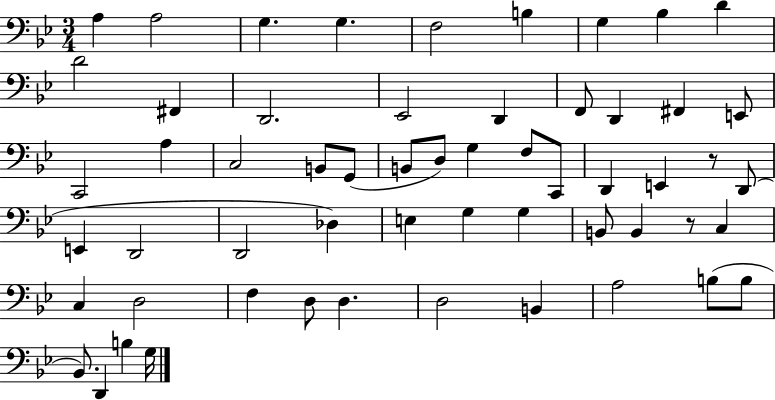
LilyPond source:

{
  \clef bass
  \numericTimeSignature
  \time 3/4
  \key bes \major
  a4 a2 | g4. g4. | f2 b4 | g4 bes4 d'4 | \break d'2 fis,4 | d,2. | ees,2 d,4 | f,8 d,4 fis,4 e,8 | \break c,2 a4 | c2 b,8 g,8( | b,8 d8) g4 f8 c,8 | d,4 e,4 r8 d,8( | \break e,4 d,2 | d,2 des4) | e4 g4 g4 | b,8 b,4 r8 c4 | \break c4 d2 | f4 d8 d4. | d2 b,4 | a2 b8( b8 | \break bes,8.) d,4 b4 g16 | \bar "|."
}